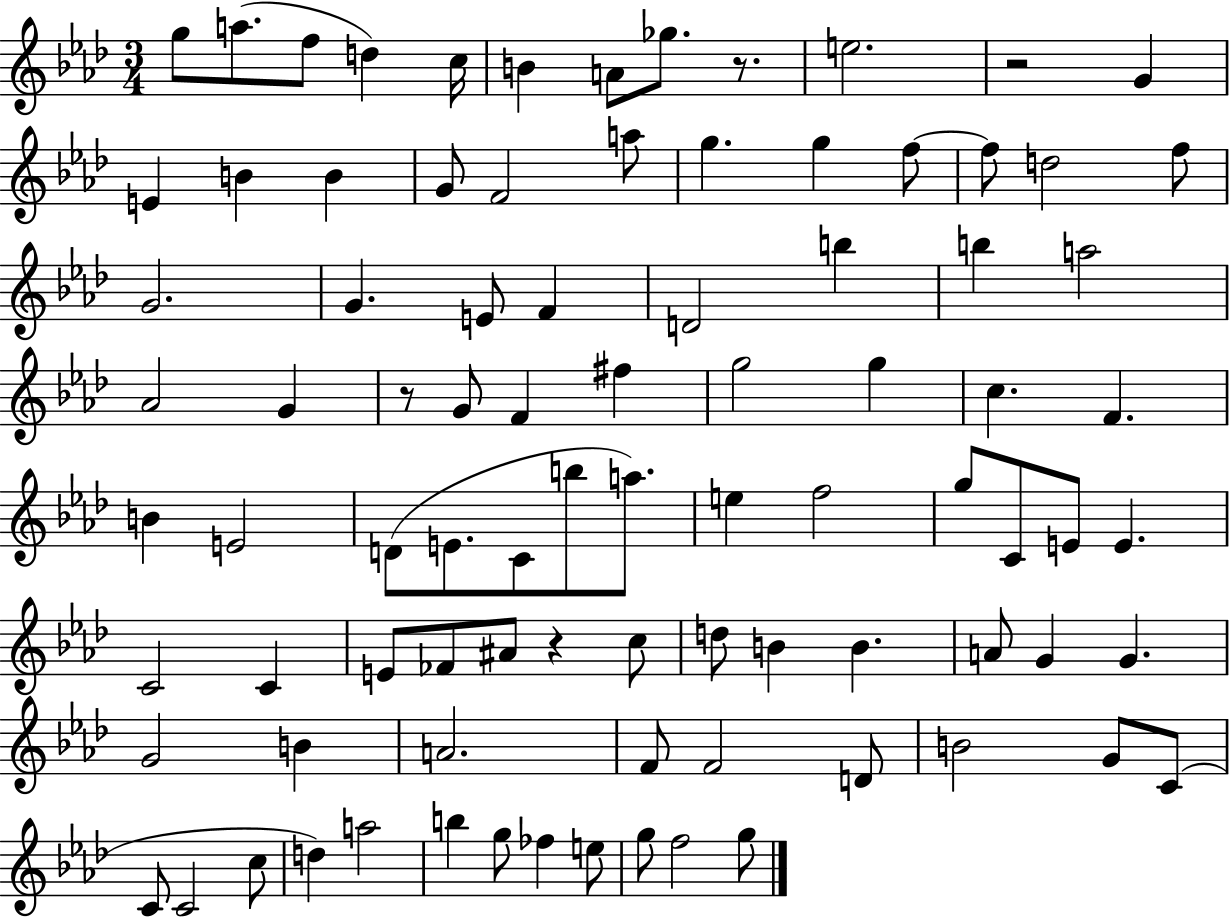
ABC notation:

X:1
T:
M:3/4
L:1/8
K:Ab
g (=a3/2 f =d2) c/2 | =B2 =A _g3/2 z3/2 | =e6 | z4 G2 |
=E2 =B2 =B2 | G F4 =a | g3 g2 f- | f =d4 f |
G6 | G3 =E F2 | =D4 =b2 | =b2 =a4 |
A4 G2 | z G F2 ^f2 | g4 g2 | c3 F3 |
=B2 =E4 | (=D =E3/2 C =b =a3/2) | =e2 f4 | g C =E =E3 |
C4 C2 | =E _F ^A z2 c | =d =B2 =B3 | =A G2 G3 |
G4 =B2 | =A6 | F F4 =D | =B4 G (C |
C C4 c | =d2) =a4 | =b2 g _f2 =e | g f4 g |]